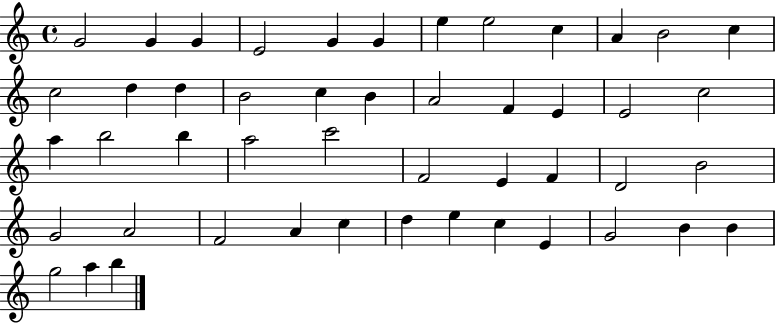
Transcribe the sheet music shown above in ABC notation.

X:1
T:
M:C
L:1/8
K:C
G4 G2 G2 | E4 G2 G2 | e2 e4 c2 | A2 B4 c2 |
c4 d2 d2 | B4 c2 B2 | A4 F2 E2 | E4 c4 |
a2 b4 b2 | a4 c'4 | F4 E2 F2 | D4 B4 |
G4 A4 | F4 A2 c2 | d2 e2 c2 E2 | G4 B2 B2 |
g4 a2 b2 |]